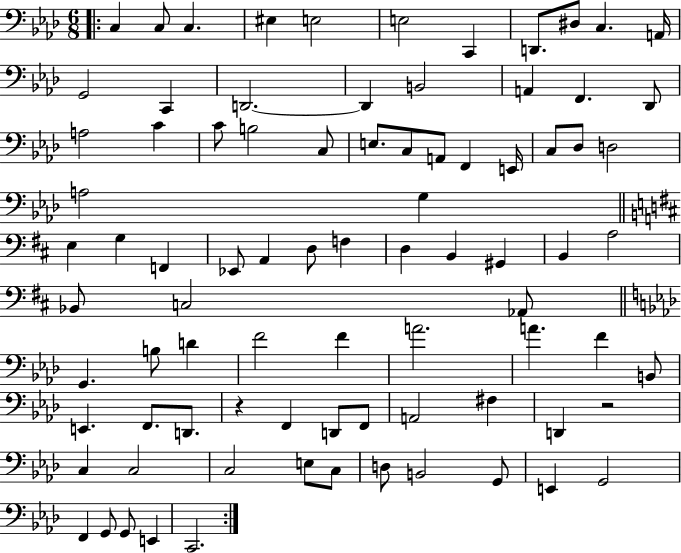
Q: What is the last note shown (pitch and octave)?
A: C2